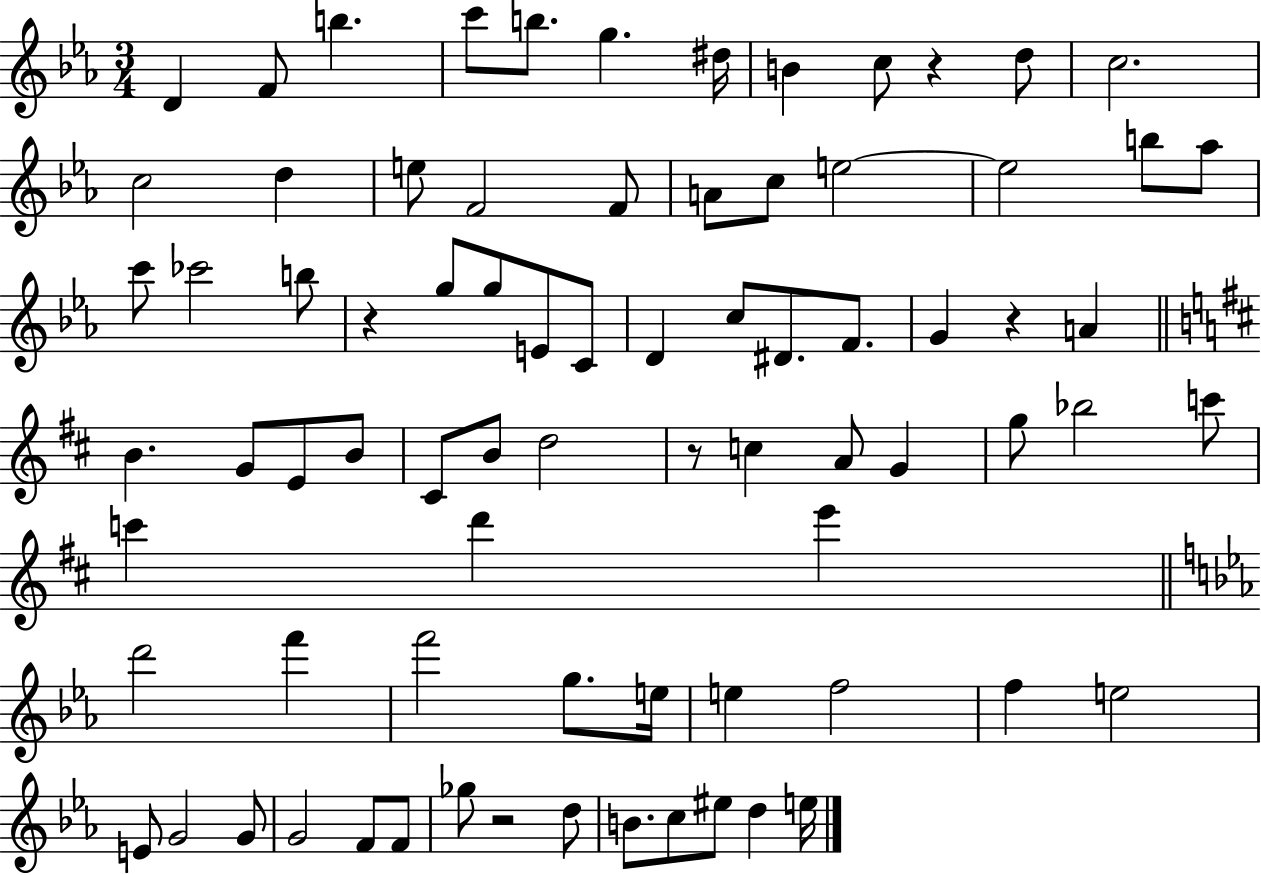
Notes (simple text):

D4/q F4/e B5/q. C6/e B5/e. G5/q. D#5/s B4/q C5/e R/q D5/e C5/h. C5/h D5/q E5/e F4/h F4/e A4/e C5/e E5/h E5/h B5/e Ab5/e C6/e Cb6/h B5/e R/q G5/e G5/e E4/e C4/e D4/q C5/e D#4/e. F4/e. G4/q R/q A4/q B4/q. G4/e E4/e B4/e C#4/e B4/e D5/h R/e C5/q A4/e G4/q G5/e Bb5/h C6/e C6/q D6/q E6/q D6/h F6/q F6/h G5/e. E5/s E5/q F5/h F5/q E5/h E4/e G4/h G4/e G4/h F4/e F4/e Gb5/e R/h D5/e B4/e. C5/e E#5/e D5/q E5/s